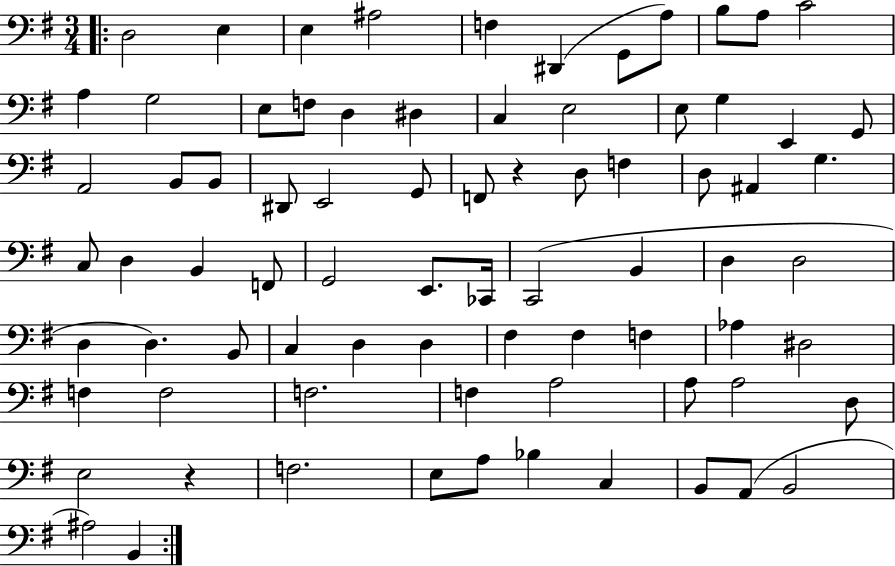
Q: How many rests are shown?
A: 2